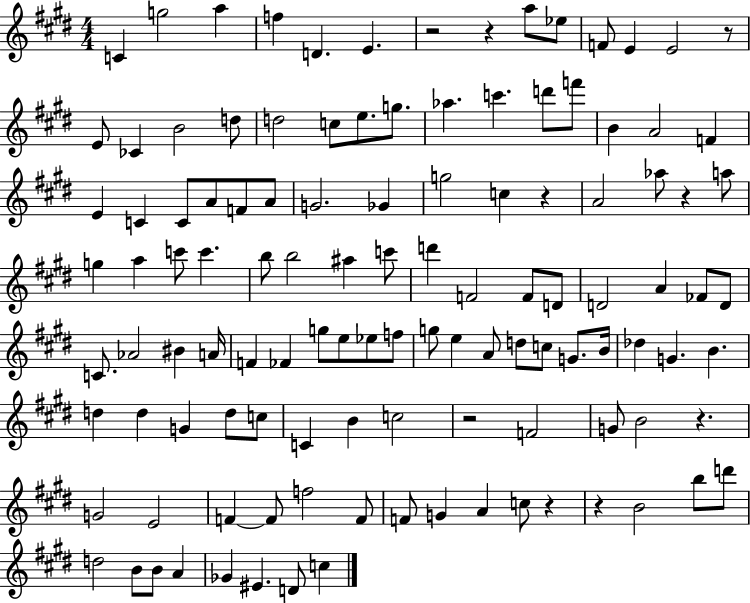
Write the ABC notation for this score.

X:1
T:
M:4/4
L:1/8
K:E
=C2 =g4 a2 | =f2 =D3 E3 | z4 z2 a _e | =F E2 E4 z |
E _C2 B4 =d | =d4 =c e3/2 =g3/2 | _a3 =c'3 =d' =f' | B2 A4 =F2 |
E2 =C2 =C A =F A | =G6 _G2 | =g4 =c2 z2 | A4 _a z2 =a |
=g2 a2 =c' =c'3 | b b4 ^a2 =c' | =d'2 =F4 =F =D | =D4 A2 _F =D |
=C3/2 _A4 ^B2 =A/2 | =F2 _F2 =g e _e =f | =g e2 A =d =c =G3/2 B/2 | _d2 =G3 B3 |
=d2 =d2 =G2 =d =c | =C2 B2 =c4 | z4 =F4 | =G B4 z3 |
=G4 E4 | =F2- =F =f4 =F | =F =G2 A2 =c z2 | z2 B4 b =d' |
=d4 B B A2 | _G2 ^E3 =D =c2 |]